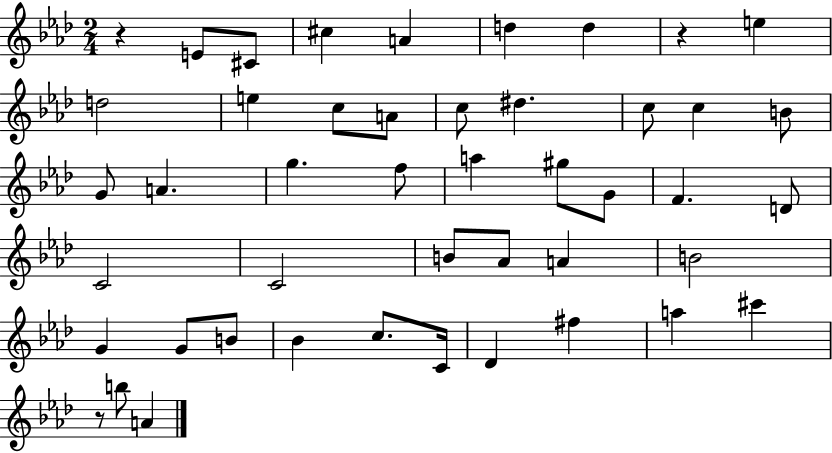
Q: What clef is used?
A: treble